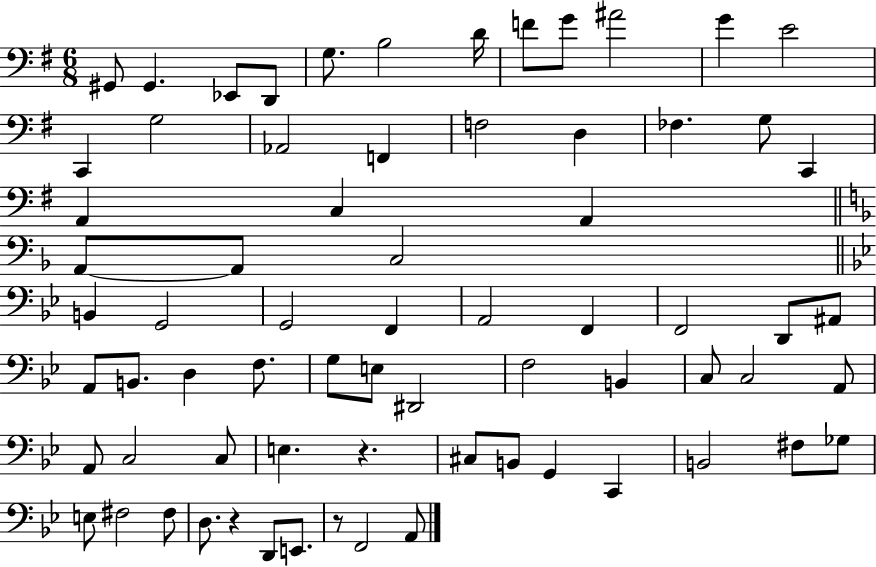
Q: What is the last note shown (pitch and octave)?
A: A2